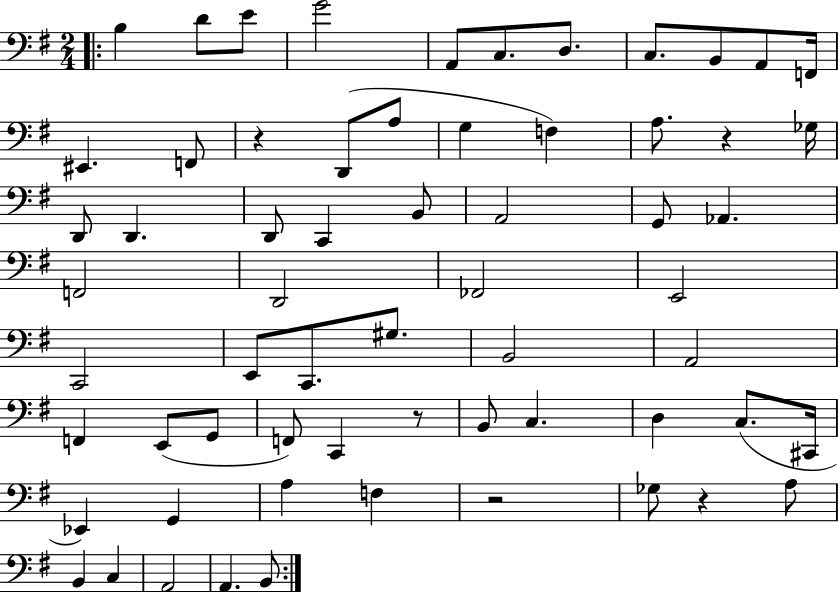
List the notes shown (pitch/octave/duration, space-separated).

B3/q D4/e E4/e G4/h A2/e C3/e. D3/e. C3/e. B2/e A2/e F2/s E#2/q. F2/e R/q D2/e A3/e G3/q F3/q A3/e. R/q Gb3/s D2/e D2/q. D2/e C2/q B2/e A2/h G2/e Ab2/q. F2/h D2/h Fb2/h E2/h C2/h E2/e C2/e. G#3/e. B2/h A2/h F2/q E2/e G2/e F2/e C2/q R/e B2/e C3/q. D3/q C3/e. C#2/s Eb2/q G2/q A3/q F3/q R/h Gb3/e R/q A3/e B2/q C3/q A2/h A2/q. B2/e